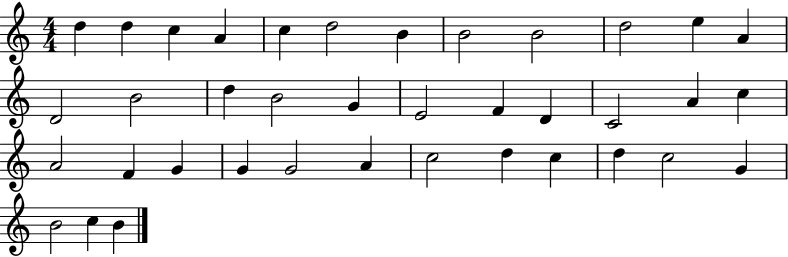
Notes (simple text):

D5/q D5/q C5/q A4/q C5/q D5/h B4/q B4/h B4/h D5/h E5/q A4/q D4/h B4/h D5/q B4/h G4/q E4/h F4/q D4/q C4/h A4/q C5/q A4/h F4/q G4/q G4/q G4/h A4/q C5/h D5/q C5/q D5/q C5/h G4/q B4/h C5/q B4/q